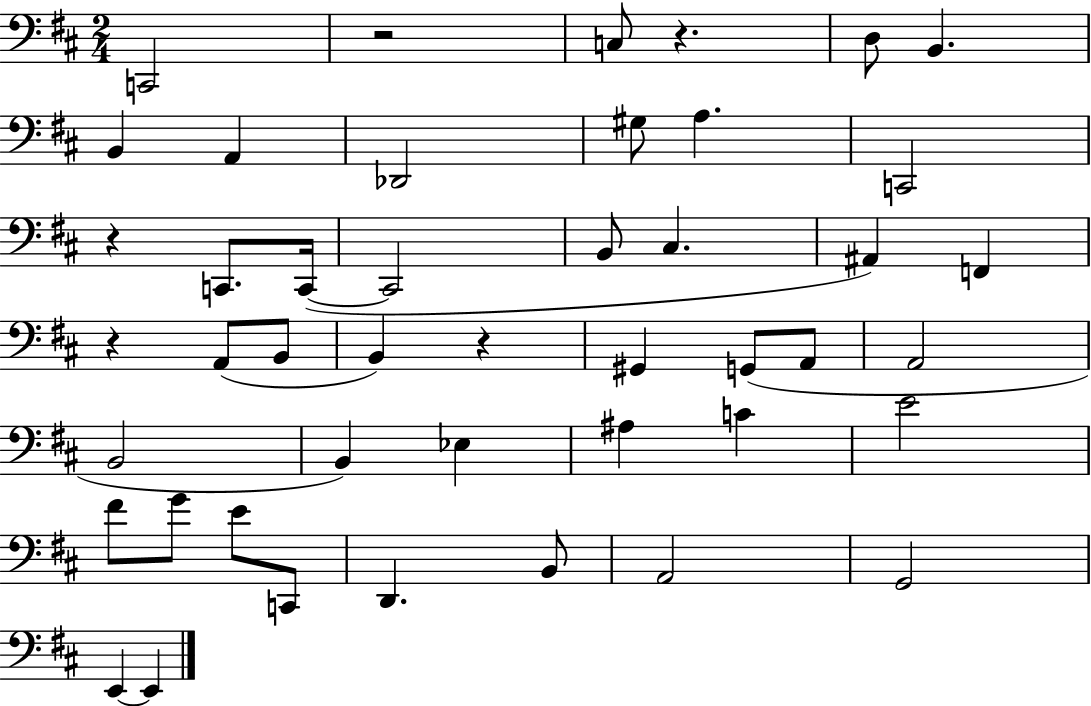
C2/h R/h C3/e R/q. D3/e B2/q. B2/q A2/q Db2/h G#3/e A3/q. C2/h R/q C2/e. C2/s C2/h B2/e C#3/q. A#2/q F2/q R/q A2/e B2/e B2/q R/q G#2/q G2/e A2/e A2/h B2/h B2/q Eb3/q A#3/q C4/q E4/h F#4/e G4/e E4/e C2/e D2/q. B2/e A2/h G2/h E2/q E2/q